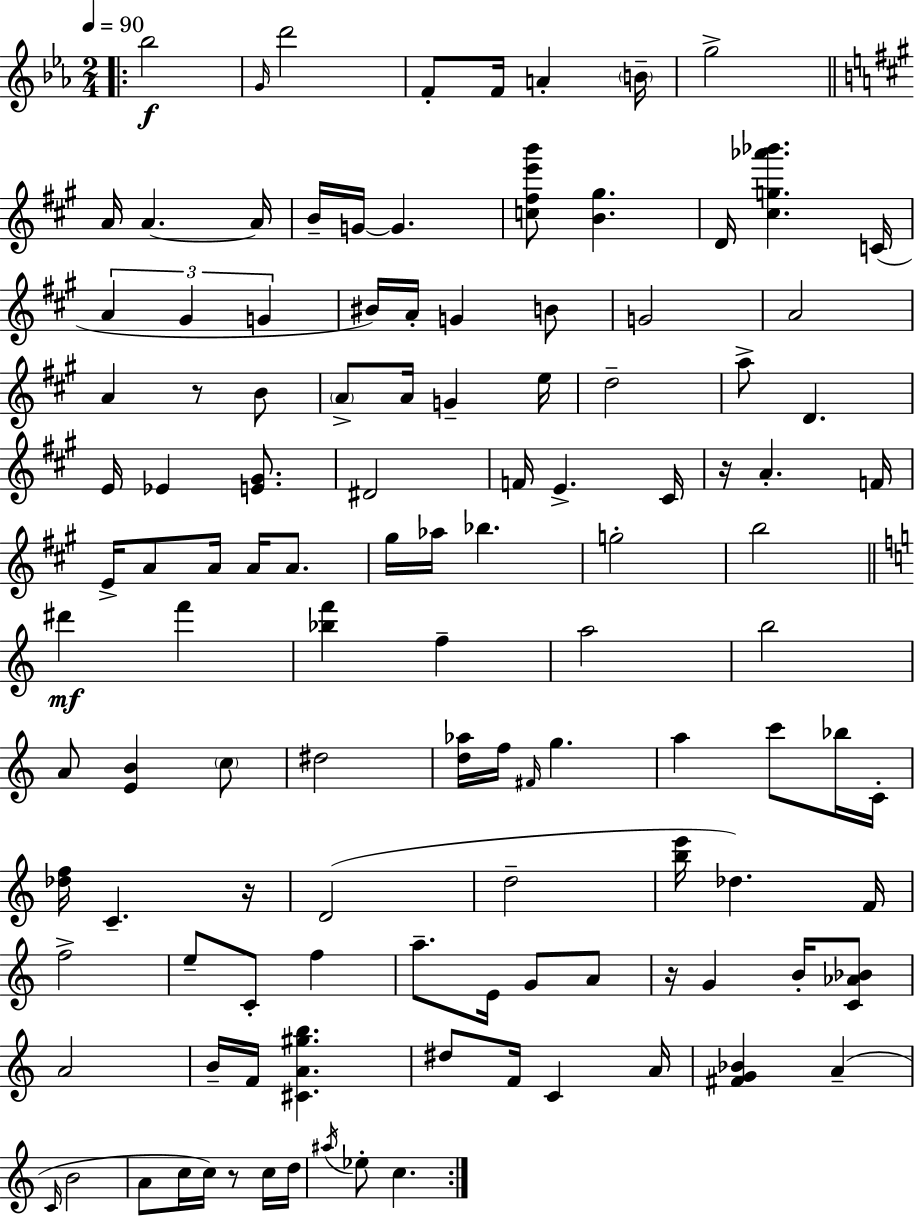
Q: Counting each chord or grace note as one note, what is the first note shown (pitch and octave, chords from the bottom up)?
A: Bb5